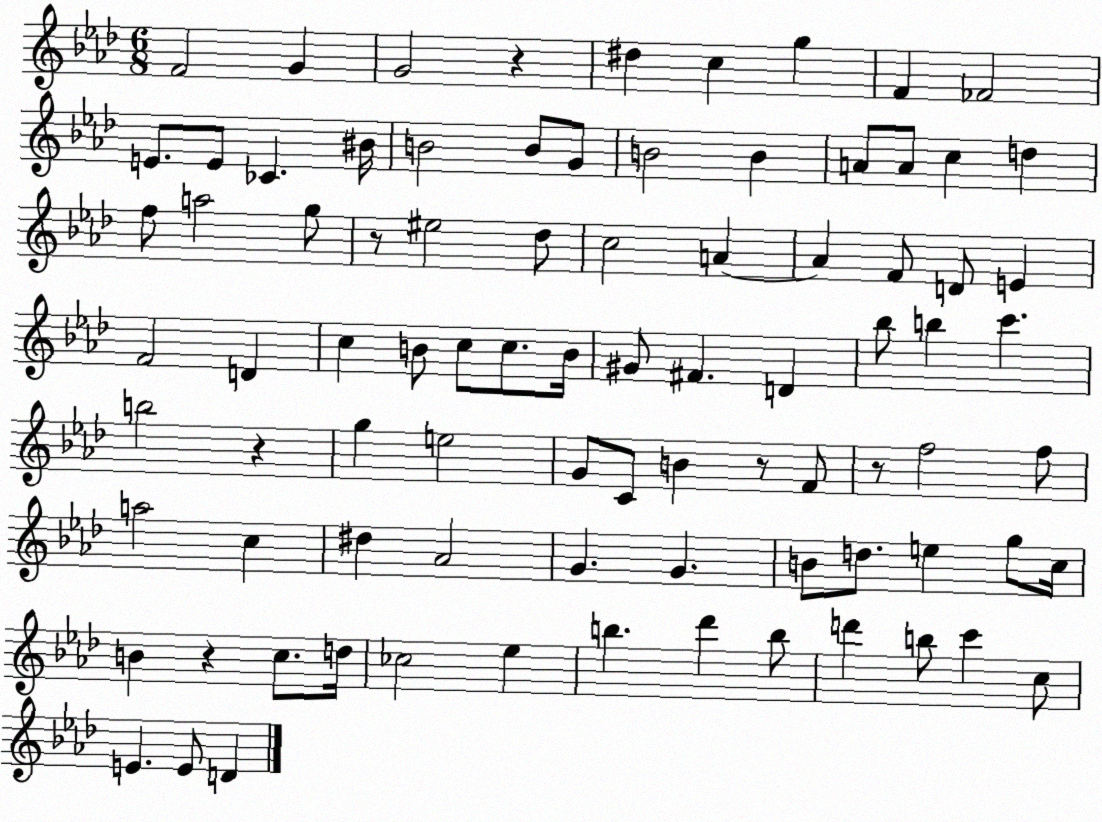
X:1
T:
M:6/8
L:1/8
K:Ab
F4 G2 | G4 z2 | ^d2 c2 g2 | F2 _F4 |
=E3/2 =E _C3 ^B/2 | =B4 =B G | =B4 =B2 | =A =A c2 =d2 |
f =a4 g | z ^e4 d | c4 =A2- | =A2 F =D =E2 |
F4 =D2 | c2 =B c c3/2 =B/2 | ^G ^F3 =D2 | b =b2 c'3 |
=b4 z2 | g2 =e4 | G C =B2 z F | z f4 f |
=a4 c2 | ^d2 A4 | G3 G3 | =B =d3/2 =e2 g c/2 |
=B2 z2 c3/2 =d/2 | _c4 e2 | =b3 d'2 =b | =d'2 =b c'2 c |
=E3 =E =D2 |]